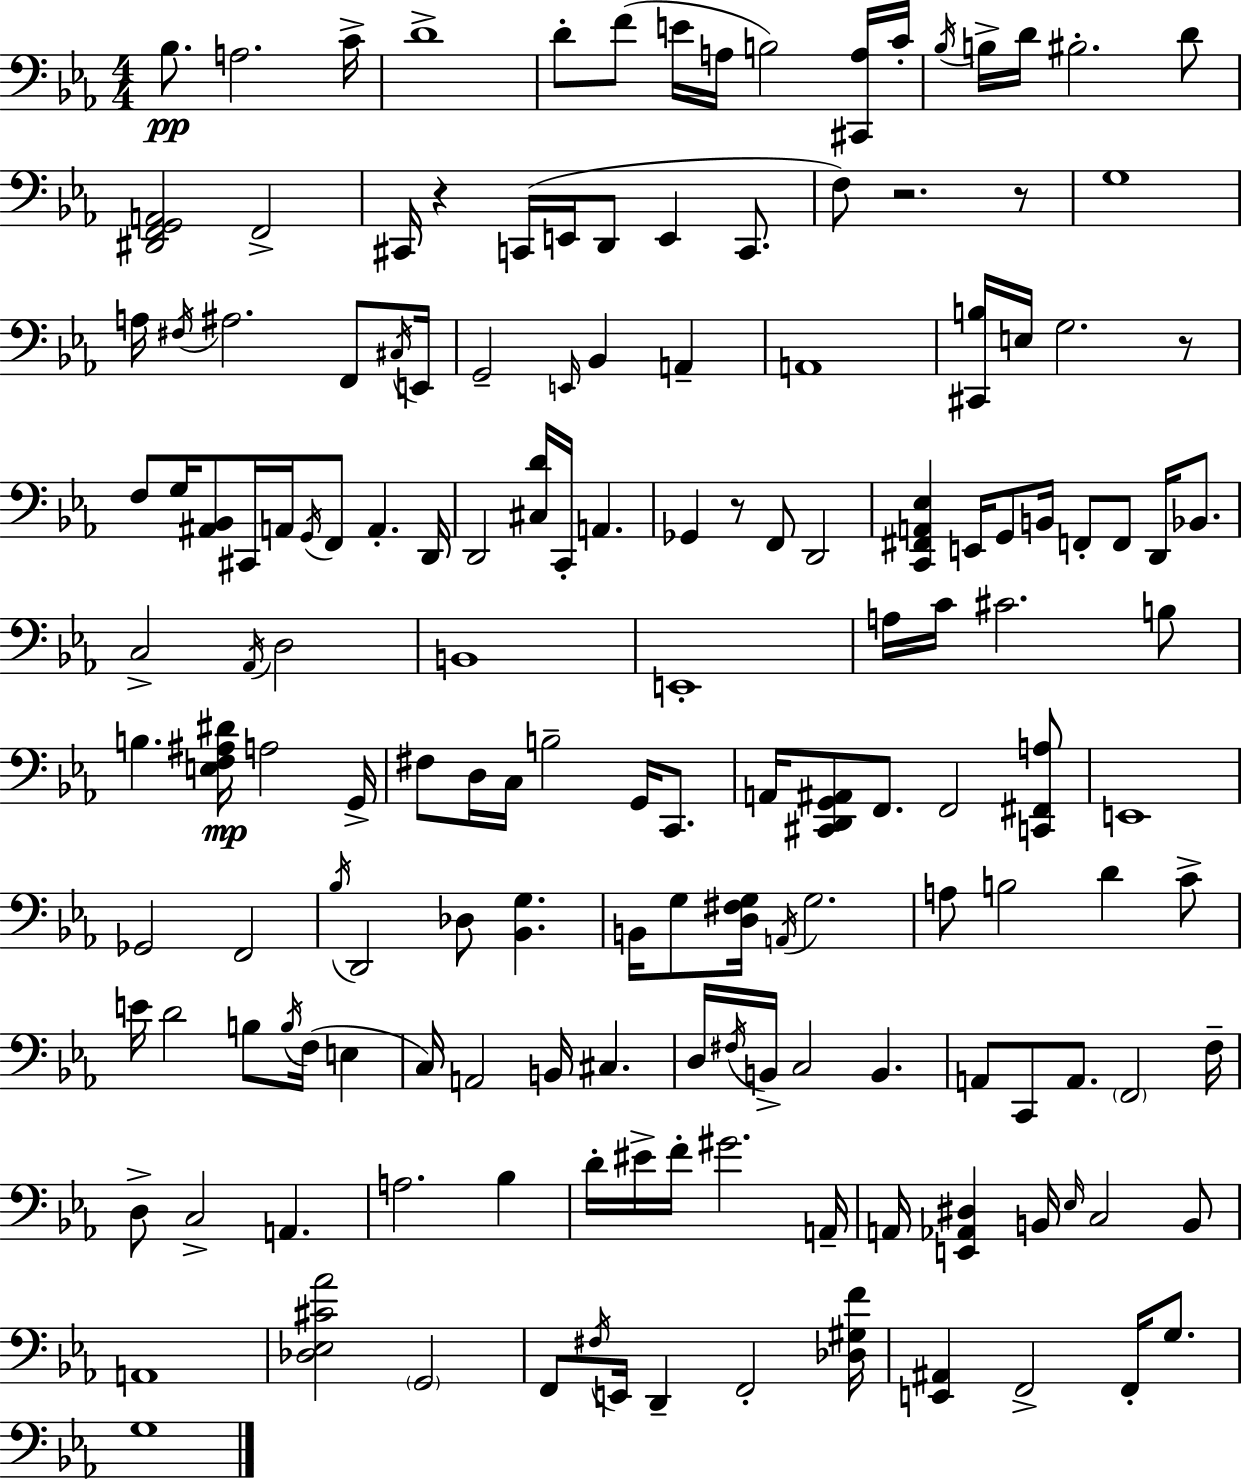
{
  \clef bass
  \numericTimeSignature
  \time 4/4
  \key ees \major
  bes8.\pp a2. c'16-> | d'1-> | d'8-. f'8( e'16 a16 b2) <cis, a>16 c'16-. | \acciaccatura { bes16 } b16-> d'16 bis2.-. d'8 | \break <dis, f, g, a,>2 f,2-> | cis,16 r4 c,16( e,16 d,8 e,4 c,8. | f8) r2. r8 | g1 | \break a16 \acciaccatura { fis16 } ais2. f,8 \acciaccatura { cis16 } e,16 | g,2-- \grace { e,16 } bes,4 a,4-- | a,1 | <cis, b>16 e16 g2. r8 | \break f8 g16 <ais, bes,>8 cis,16 a,16 \acciaccatura { g,16 } f,8 a,4.-. d,16 | d,2 <cis d'>16 c,16-. a,4. | ges,4 r8 f,8 d,2 | <c, fis, a, ees>4 e,16 g,8 b,16 f,8-. f,8 d,16 bes,8. | \break c2-> \acciaccatura { aes,16 } d2 | b,1 | e,1-. | a16 c'16 cis'2. b8 | \break b4. <e f ais dis'>16\mp a2 g,16-> | fis8 d16 c16 b2-- g,16 c,8. | a,16 <cis, d, g, ais,>8 f,8. f,2 <c, fis, a>8 | e,1 | \break ges,2 f,2 | \acciaccatura { bes16 } d,2 des8 <bes, g>4. | b,16 g8 <d fis g>16 \acciaccatura { a,16 } g2. | a8 b2 d'4 c'8-> | \break e'16 d'2 b8 \acciaccatura { b16 } f16( e4 | c16) a,2 b,16 cis4. | d16 \acciaccatura { fis16 } b,16-> c2 b,4. | a,8 c,8 a,8. \parenthesize f,2 f16-- | \break d8-> c2-> a,4. | a2. bes4 | d'16-. eis'16-> f'16-. gis'2. a,16-- | a,16 <e, aes, dis>4 b,16 \grace { ees16 } c2 b,8 | \break a,1 | <des ees cis' aes'>2 \parenthesize g,2 | f,8 \acciaccatura { fis16 } e,16 d,4-- f,2-. <des gis f'>16 | <e, ais,>4 f,2-> f,16-. g8. | \break g1 | \bar "|."
}